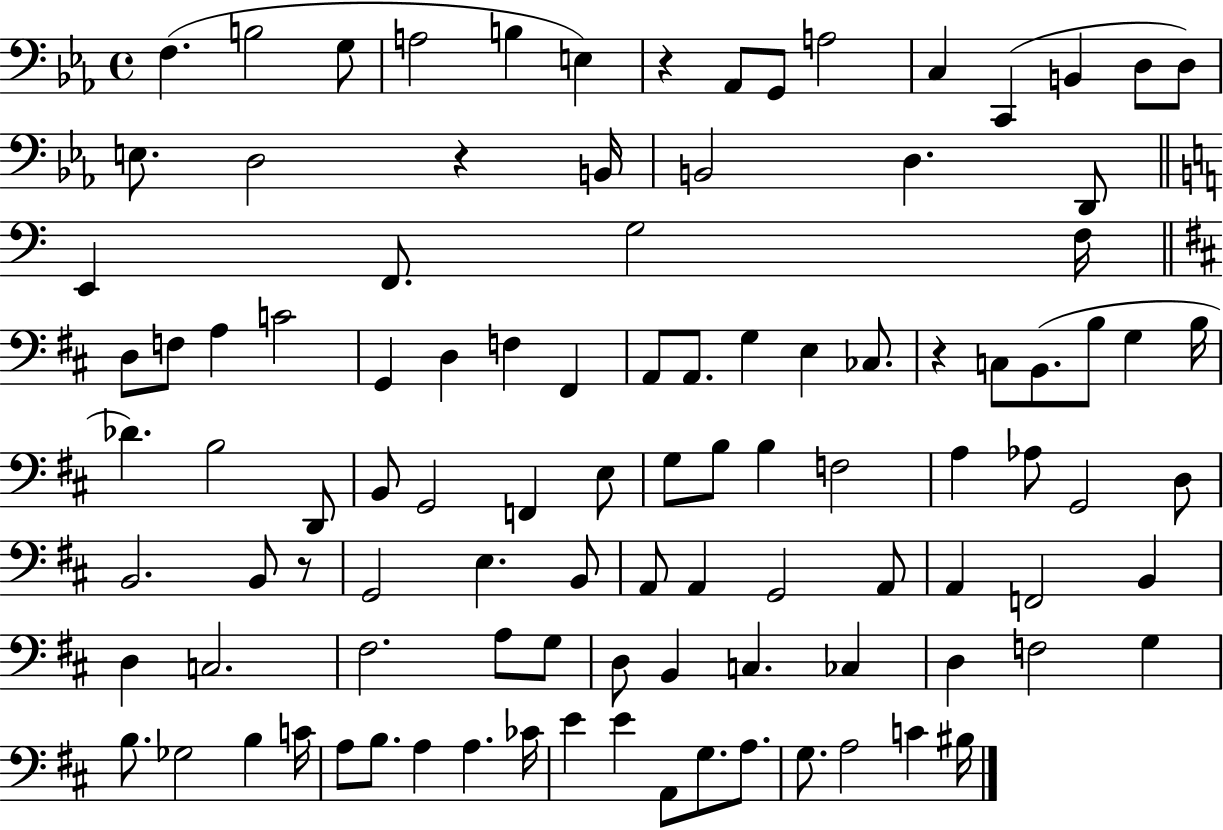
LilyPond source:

{
  \clef bass
  \time 4/4
  \defaultTimeSignature
  \key ees \major
  f4.( b2 g8 | a2 b4 e4) | r4 aes,8 g,8 a2 | c4 c,4( b,4 d8 d8) | \break e8. d2 r4 b,16 | b,2 d4. d,8 | \bar "||" \break \key c \major e,4 f,8. g2 f16 | \bar "||" \break \key b \minor d8 f8 a4 c'2 | g,4 d4 f4 fis,4 | a,8 a,8. g4 e4 ces8. | r4 c8 b,8.( b8 g4 b16 | \break des'4.) b2 d,8 | b,8 g,2 f,4 e8 | g8 b8 b4 f2 | a4 aes8 g,2 d8 | \break b,2. b,8 r8 | g,2 e4. b,8 | a,8 a,4 g,2 a,8 | a,4 f,2 b,4 | \break d4 c2. | fis2. a8 g8 | d8 b,4 c4. ces4 | d4 f2 g4 | \break b8. ges2 b4 c'16 | a8 b8. a4 a4. ces'16 | e'4 e'4 a,8 g8. a8. | g8. a2 c'4 bis16 | \break \bar "|."
}